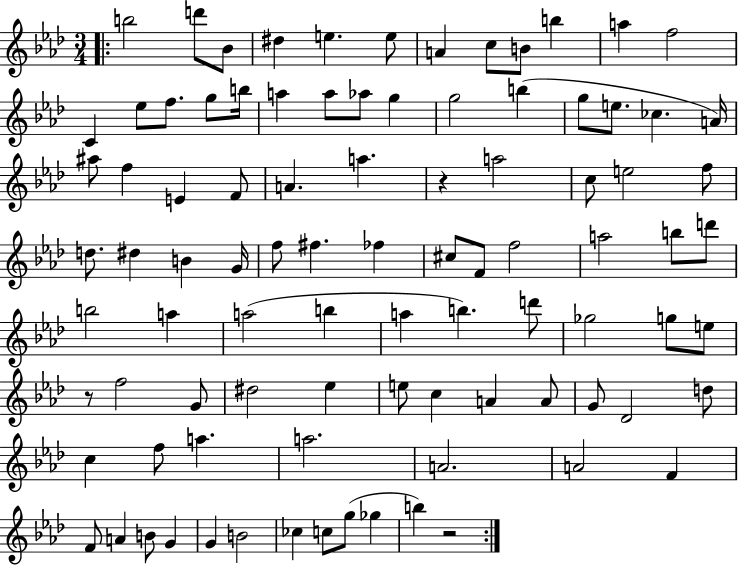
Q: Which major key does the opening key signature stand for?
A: Ab major